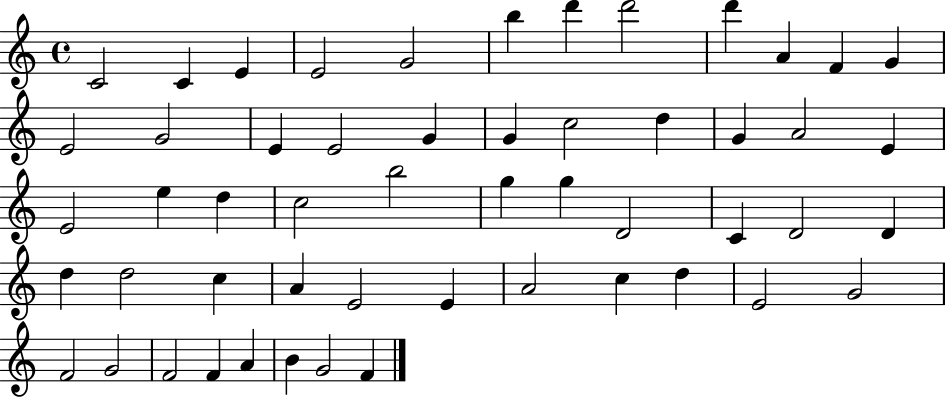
C4/h C4/q E4/q E4/h G4/h B5/q D6/q D6/h D6/q A4/q F4/q G4/q E4/h G4/h E4/q E4/h G4/q G4/q C5/h D5/q G4/q A4/h E4/q E4/h E5/q D5/q C5/h B5/h G5/q G5/q D4/h C4/q D4/h D4/q D5/q D5/h C5/q A4/q E4/h E4/q A4/h C5/q D5/q E4/h G4/h F4/h G4/h F4/h F4/q A4/q B4/q G4/h F4/q